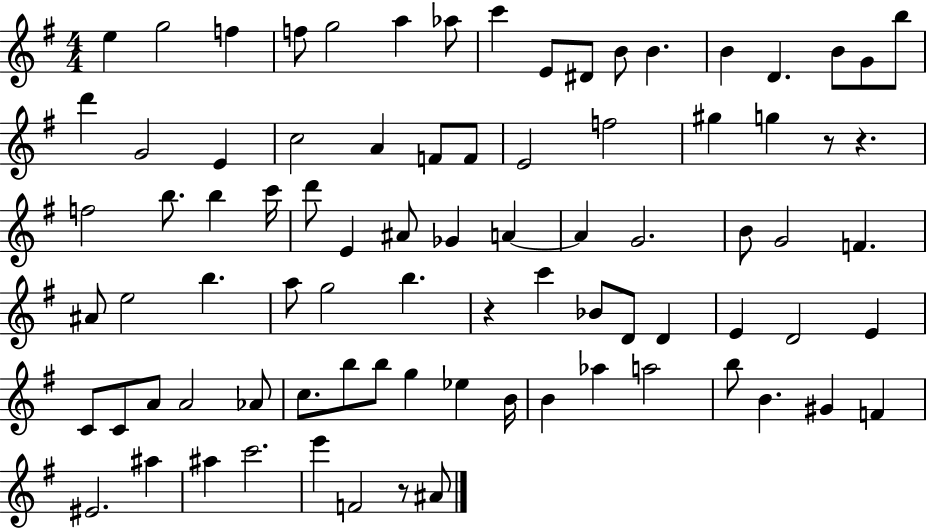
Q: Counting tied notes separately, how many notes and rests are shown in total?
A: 84